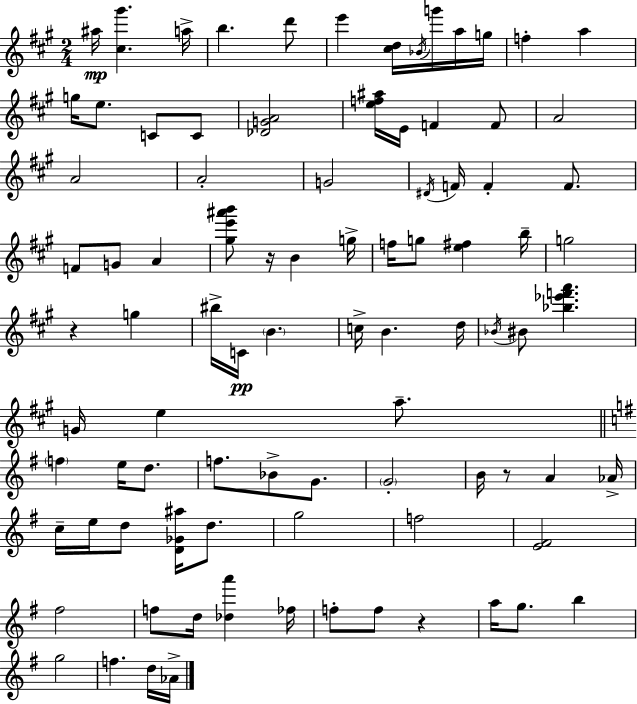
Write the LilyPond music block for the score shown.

{
  \clef treble
  \numericTimeSignature
  \time 2/4
  \key a \major
  ais''16\mp <cis'' gis'''>4. a''16-> | b''4. d'''8 | e'''4 <cis'' d''>16 \acciaccatura { bes'16 } g'''16 a''16 g''16 | f''4-. a''4 | \break g''16 e''8. c'8 c'8 | <des' g' a'>2 | <e'' f'' ais''>16 e'16 f'4 f'8 | a'2 | \break a'2 | a'2-. | g'2 | \acciaccatura { dis'16 } f'16 f'4-. f'8. | \break f'8 g'8 a'4 | <gis'' e''' ais''' b'''>8 r16 b'4 g''16-> | f''16 g''8 <e'' fis''>4 b''16-- | g''2 | \break r4 g''4 | bis''16-> c'16\pp \parenthesize b'4. | c''16-> b'4. d''16 | \acciaccatura { bes'16 } bis'8 <bes'' ees''' f''' a'''>4. | \break g'16 e''4 a''8.-- | \bar "||" \break \key e \minor \parenthesize f''4 e''16 d''8. | f''8. bes'8-> g'8. | \parenthesize g'2-. | b'16 r8 a'4 aes'16-> | \break c''16-- e''16 d''8 <d' ges' ais''>16 d''8. | g''2 | f''2 | <e' fis'>2 | \break fis''2 | f''8 d''16 <des'' a'''>4 fes''16 | f''8-. f''8 r4 | a''16 g''8. b''4 | \break g''2 | f''4. d''16 aes'16-> | \bar "|."
}